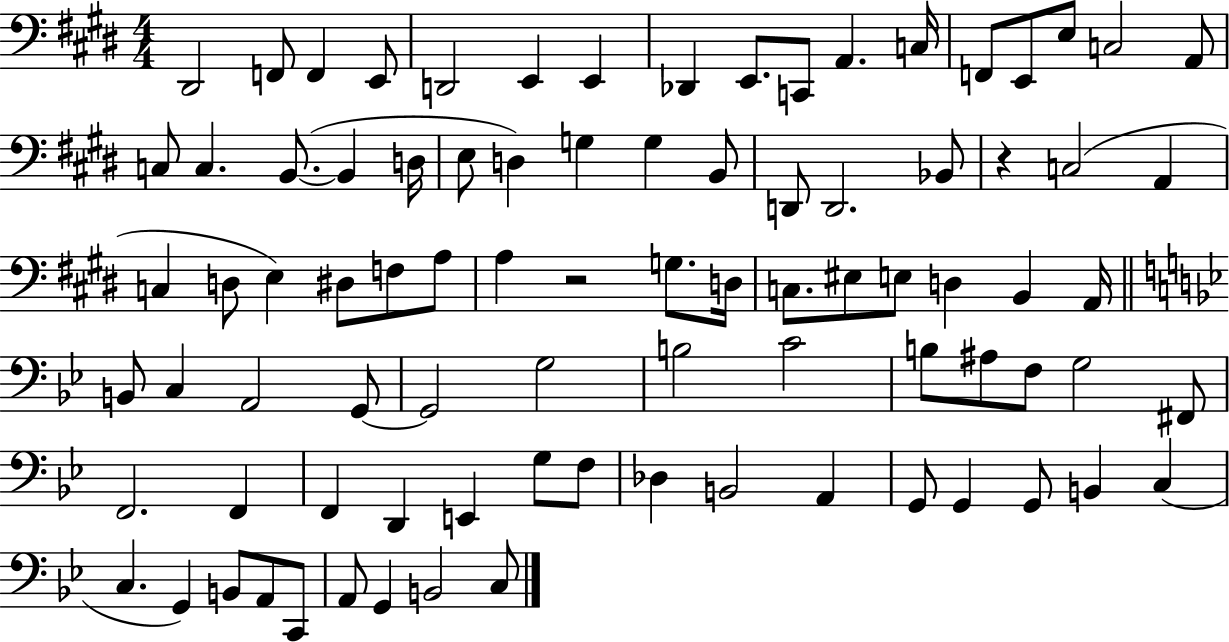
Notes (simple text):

D#2/h F2/e F2/q E2/e D2/h E2/q E2/q Db2/q E2/e. C2/e A2/q. C3/s F2/e E2/e E3/e C3/h A2/e C3/e C3/q. B2/e. B2/q D3/s E3/e D3/q G3/q G3/q B2/e D2/e D2/h. Bb2/e R/q C3/h A2/q C3/q D3/e E3/q D#3/e F3/e A3/e A3/q R/h G3/e. D3/s C3/e. E#3/e E3/e D3/q B2/q A2/s B2/e C3/q A2/h G2/e G2/h G3/h B3/h C4/h B3/e A#3/e F3/e G3/h F#2/e F2/h. F2/q F2/q D2/q E2/q G3/e F3/e Db3/q B2/h A2/q G2/e G2/q G2/e B2/q C3/q C3/q. G2/q B2/e A2/e C2/e A2/e G2/q B2/h C3/e